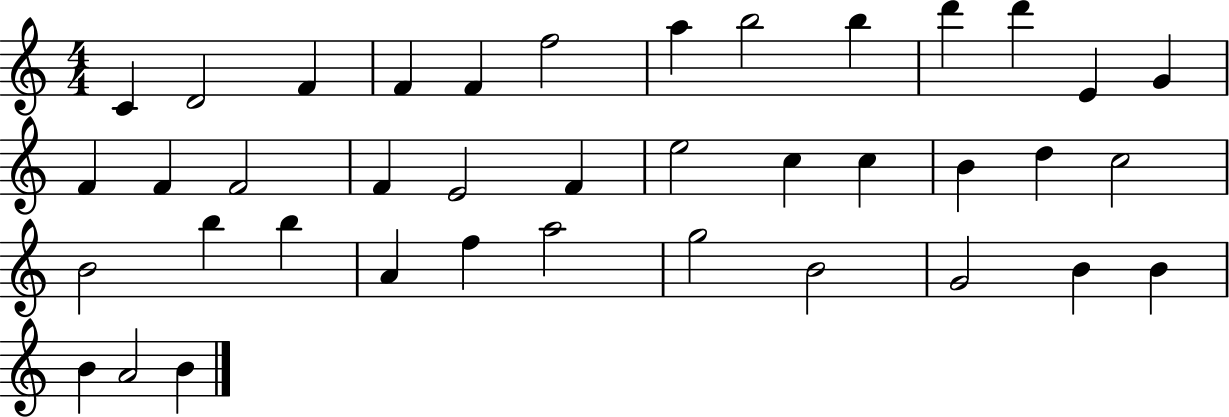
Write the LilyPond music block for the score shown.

{
  \clef treble
  \numericTimeSignature
  \time 4/4
  \key c \major
  c'4 d'2 f'4 | f'4 f'4 f''2 | a''4 b''2 b''4 | d'''4 d'''4 e'4 g'4 | \break f'4 f'4 f'2 | f'4 e'2 f'4 | e''2 c''4 c''4 | b'4 d''4 c''2 | \break b'2 b''4 b''4 | a'4 f''4 a''2 | g''2 b'2 | g'2 b'4 b'4 | \break b'4 a'2 b'4 | \bar "|."
}